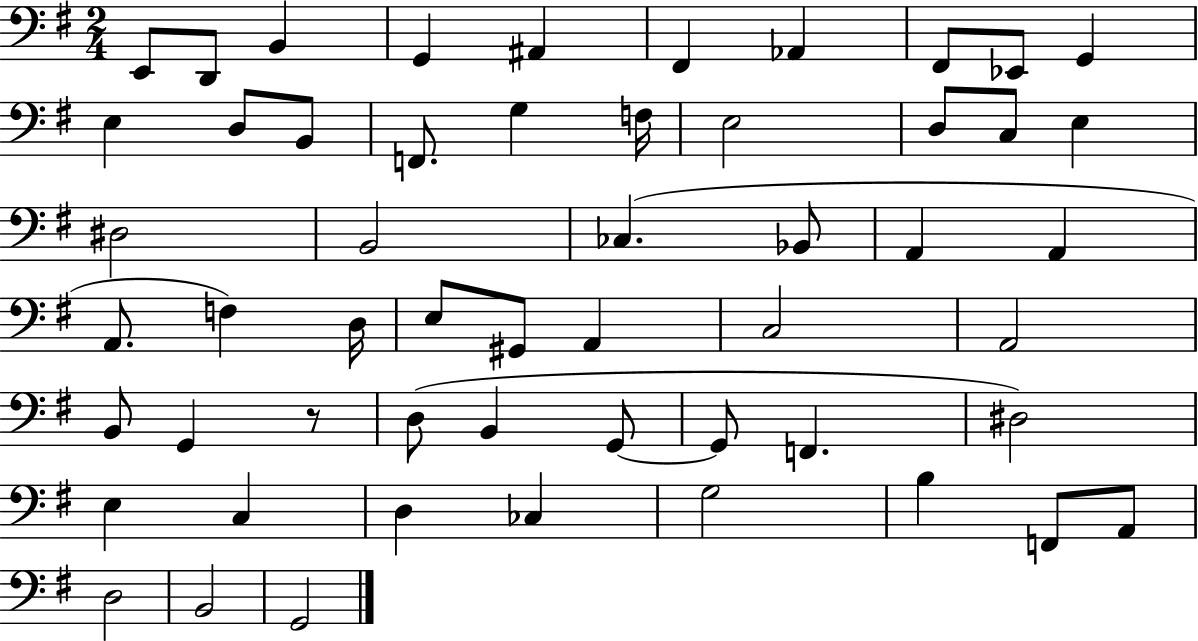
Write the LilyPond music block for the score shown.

{
  \clef bass
  \numericTimeSignature
  \time 2/4
  \key g \major
  e,8 d,8 b,4 | g,4 ais,4 | fis,4 aes,4 | fis,8 ees,8 g,4 | \break e4 d8 b,8 | f,8. g4 f16 | e2 | d8 c8 e4 | \break dis2 | b,2 | ces4.( bes,8 | a,4 a,4 | \break a,8. f4) d16 | e8 gis,8 a,4 | c2 | a,2 | \break b,8 g,4 r8 | d8( b,4 g,8~ | g,8 f,4. | dis2) | \break e4 c4 | d4 ces4 | g2 | b4 f,8 a,8 | \break d2 | b,2 | g,2 | \bar "|."
}